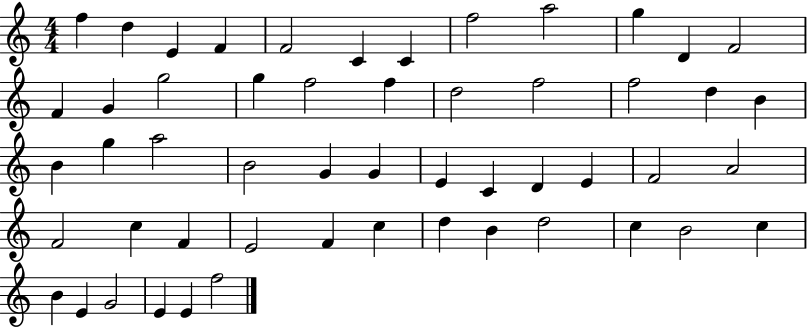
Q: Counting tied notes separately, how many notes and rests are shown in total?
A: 53